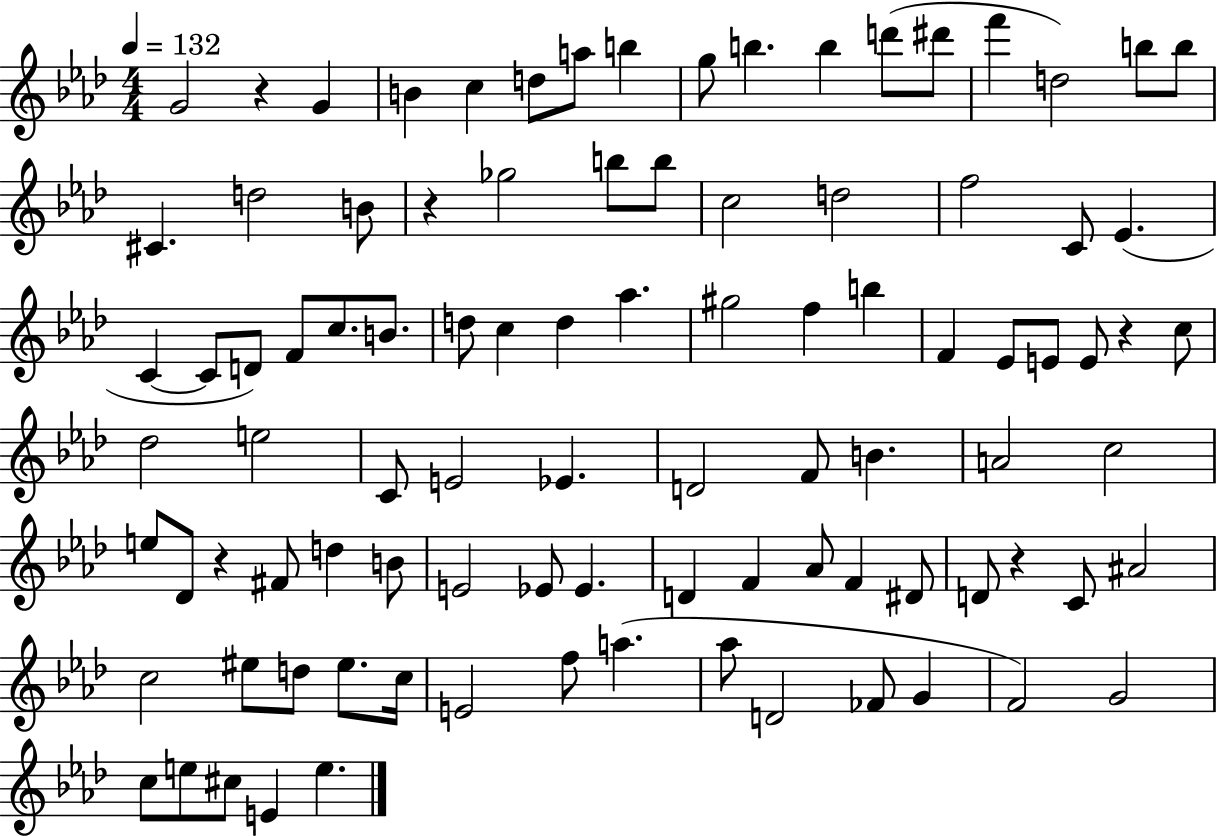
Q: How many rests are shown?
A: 5